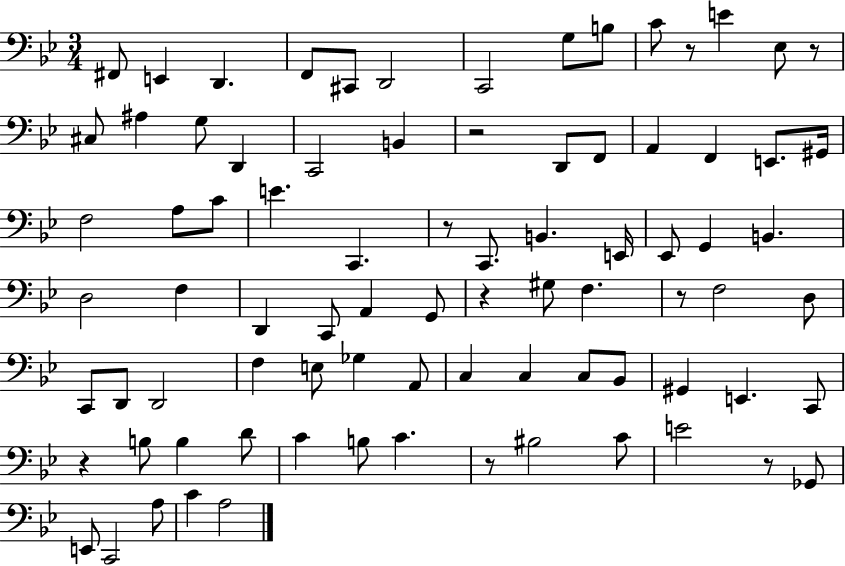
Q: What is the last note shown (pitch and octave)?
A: A3